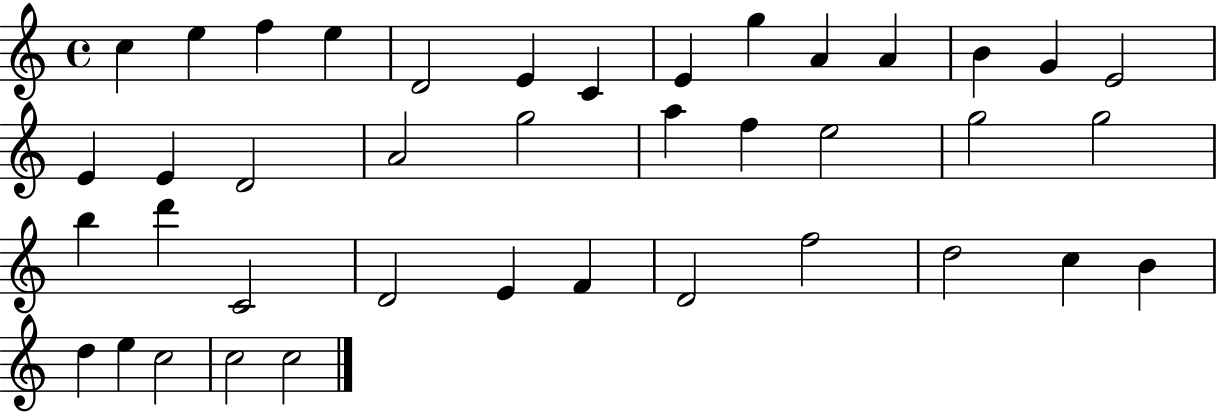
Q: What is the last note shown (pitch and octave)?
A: C5